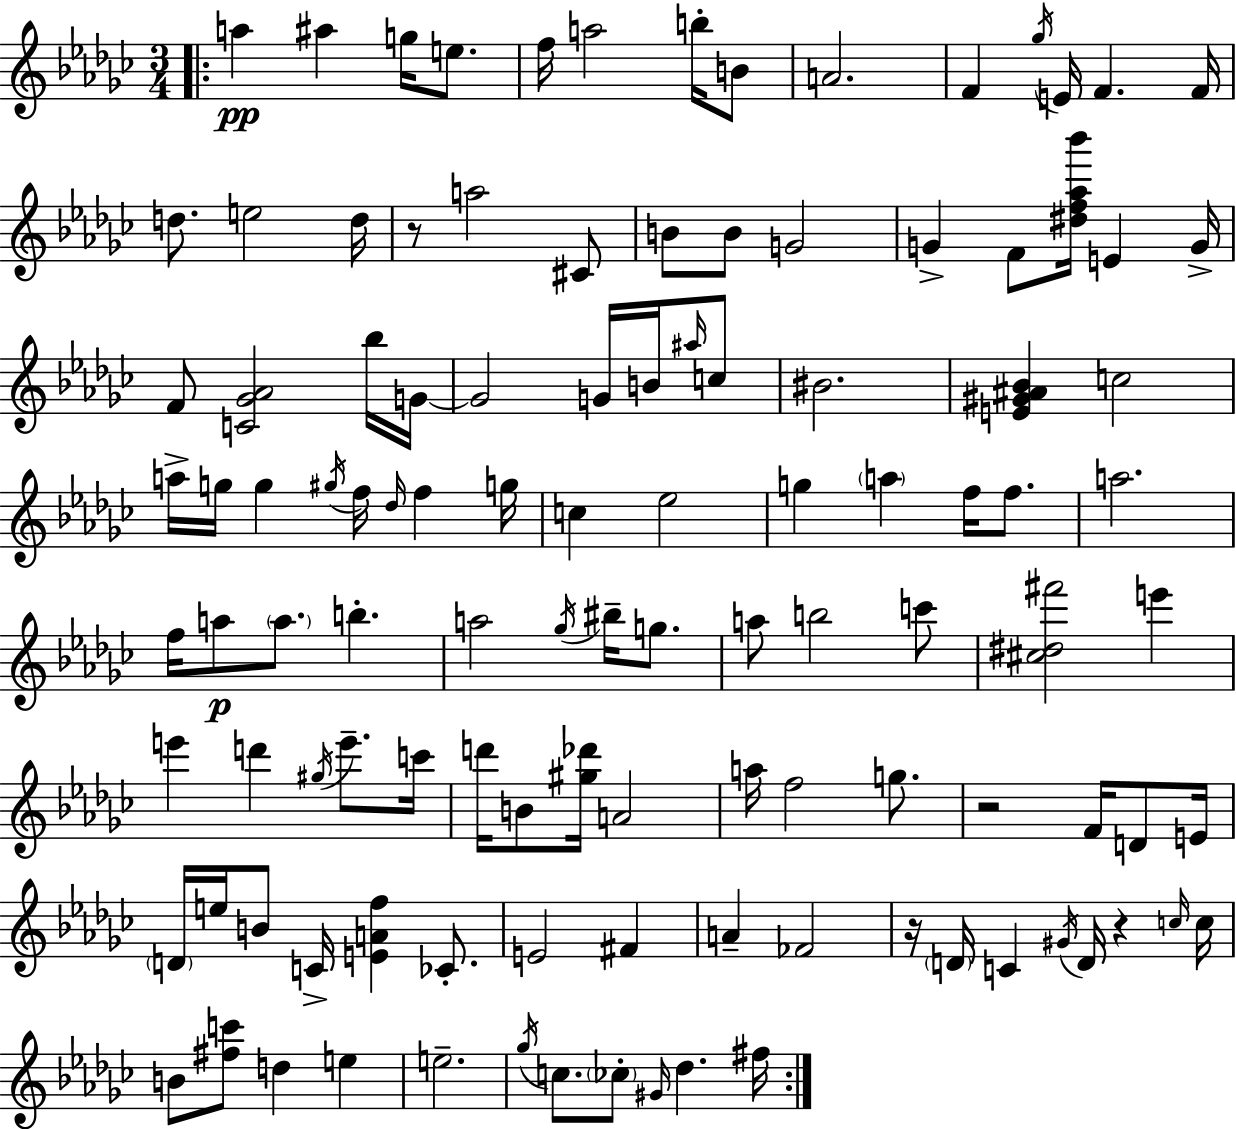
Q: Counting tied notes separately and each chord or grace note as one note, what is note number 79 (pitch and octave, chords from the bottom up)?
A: G5